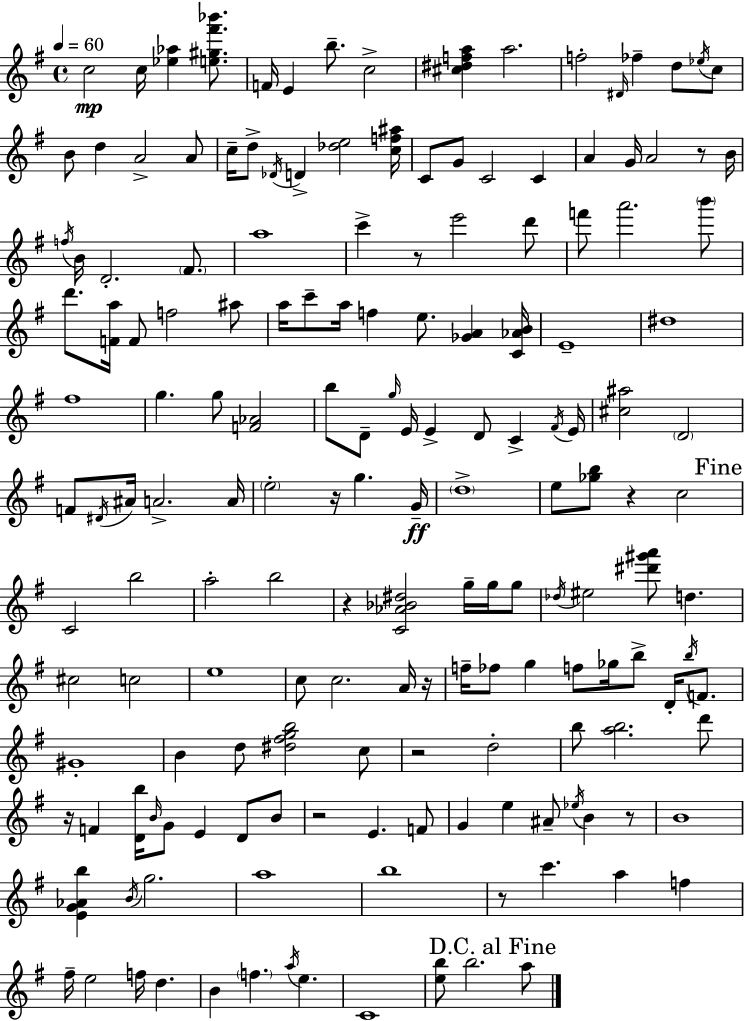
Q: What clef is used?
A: treble